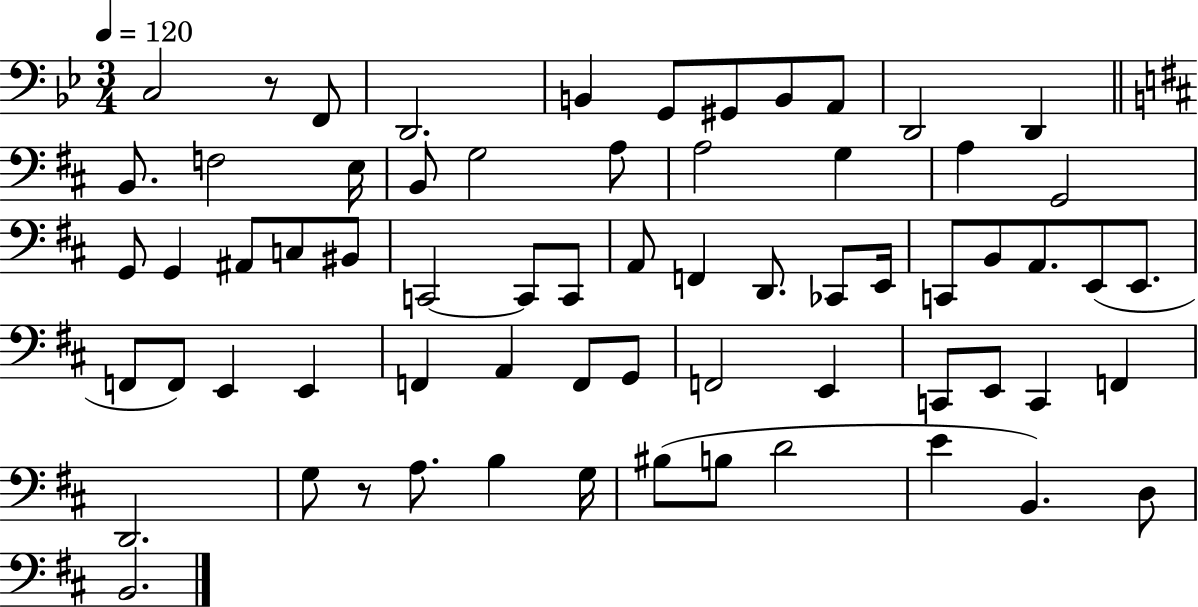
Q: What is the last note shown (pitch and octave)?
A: B2